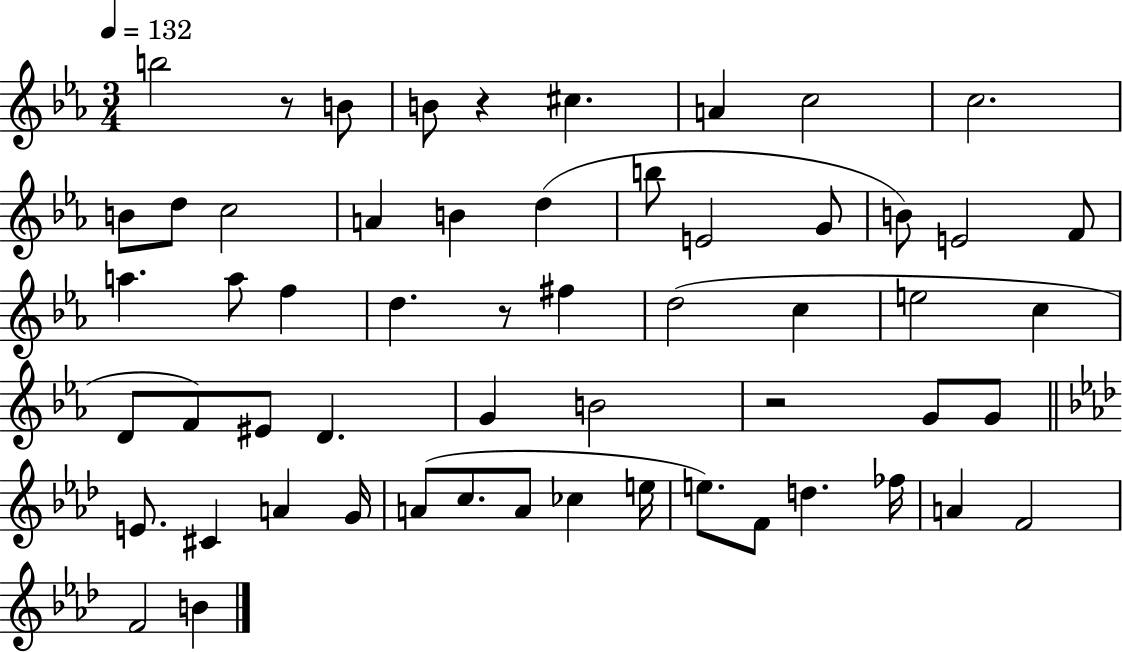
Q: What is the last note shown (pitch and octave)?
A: B4